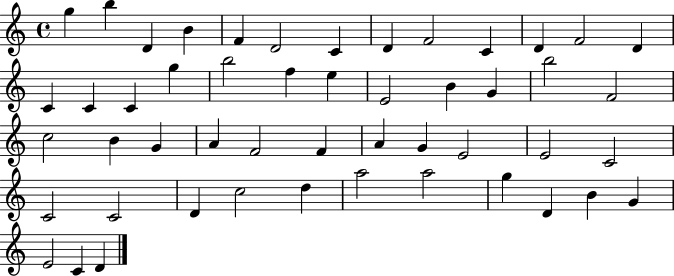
X:1
T:
M:C
L:1/8
K:C
g2 b2 D2 B2 | F2 D4 C2 | D2 F4 C2 | D2 F4 D2 |
C2 C2 C2 g2 | b4 f2 e2 | E4 B2 G2 | b4 F4 |
c4 B2 G2 | A2 F4 F2 | A2 G2 E4 | E4 C4 |
C4 C4 | D2 c4 d2 | a4 a4 | g2 D2 B2 G2 |
E4 C2 D2 |]